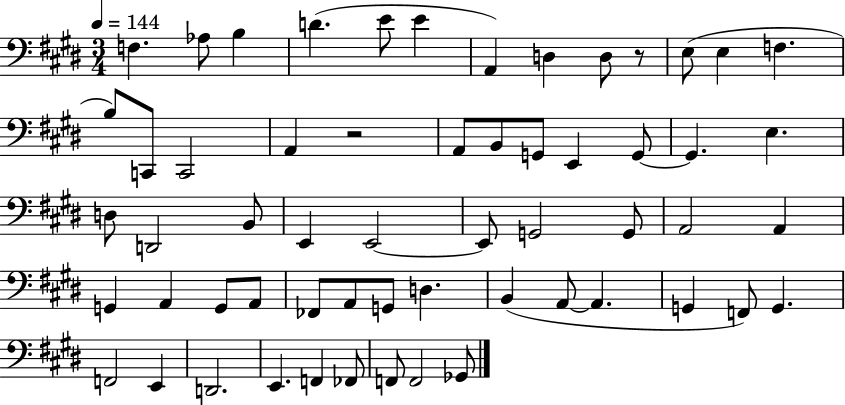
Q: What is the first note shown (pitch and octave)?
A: F3